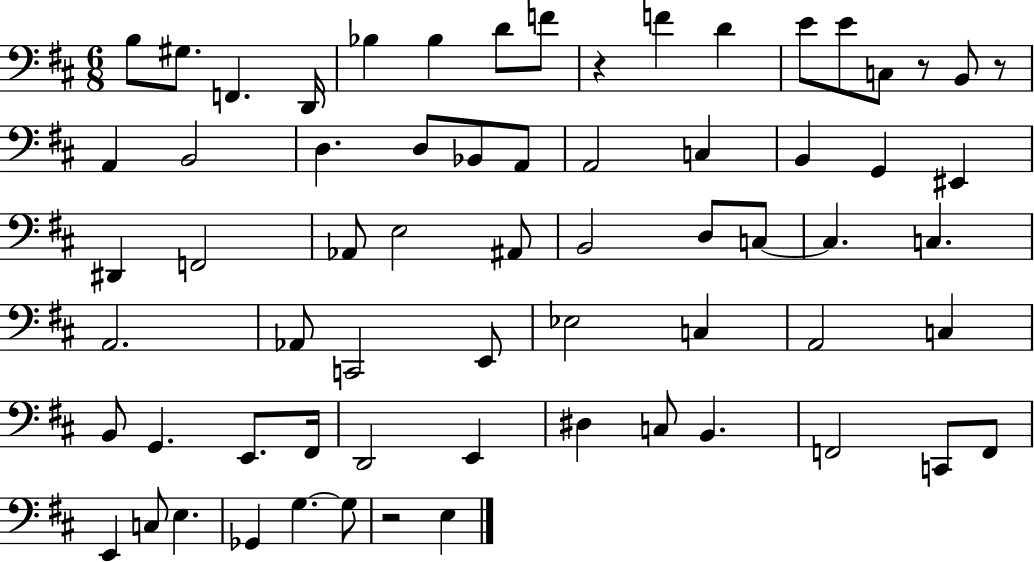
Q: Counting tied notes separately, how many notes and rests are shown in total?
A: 66